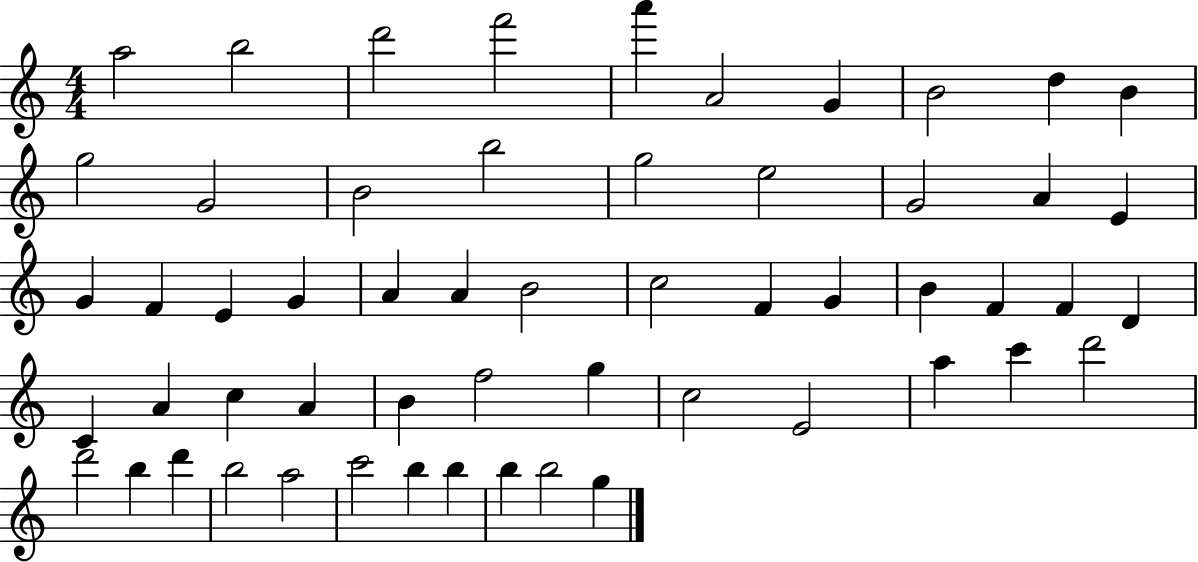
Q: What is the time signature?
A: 4/4